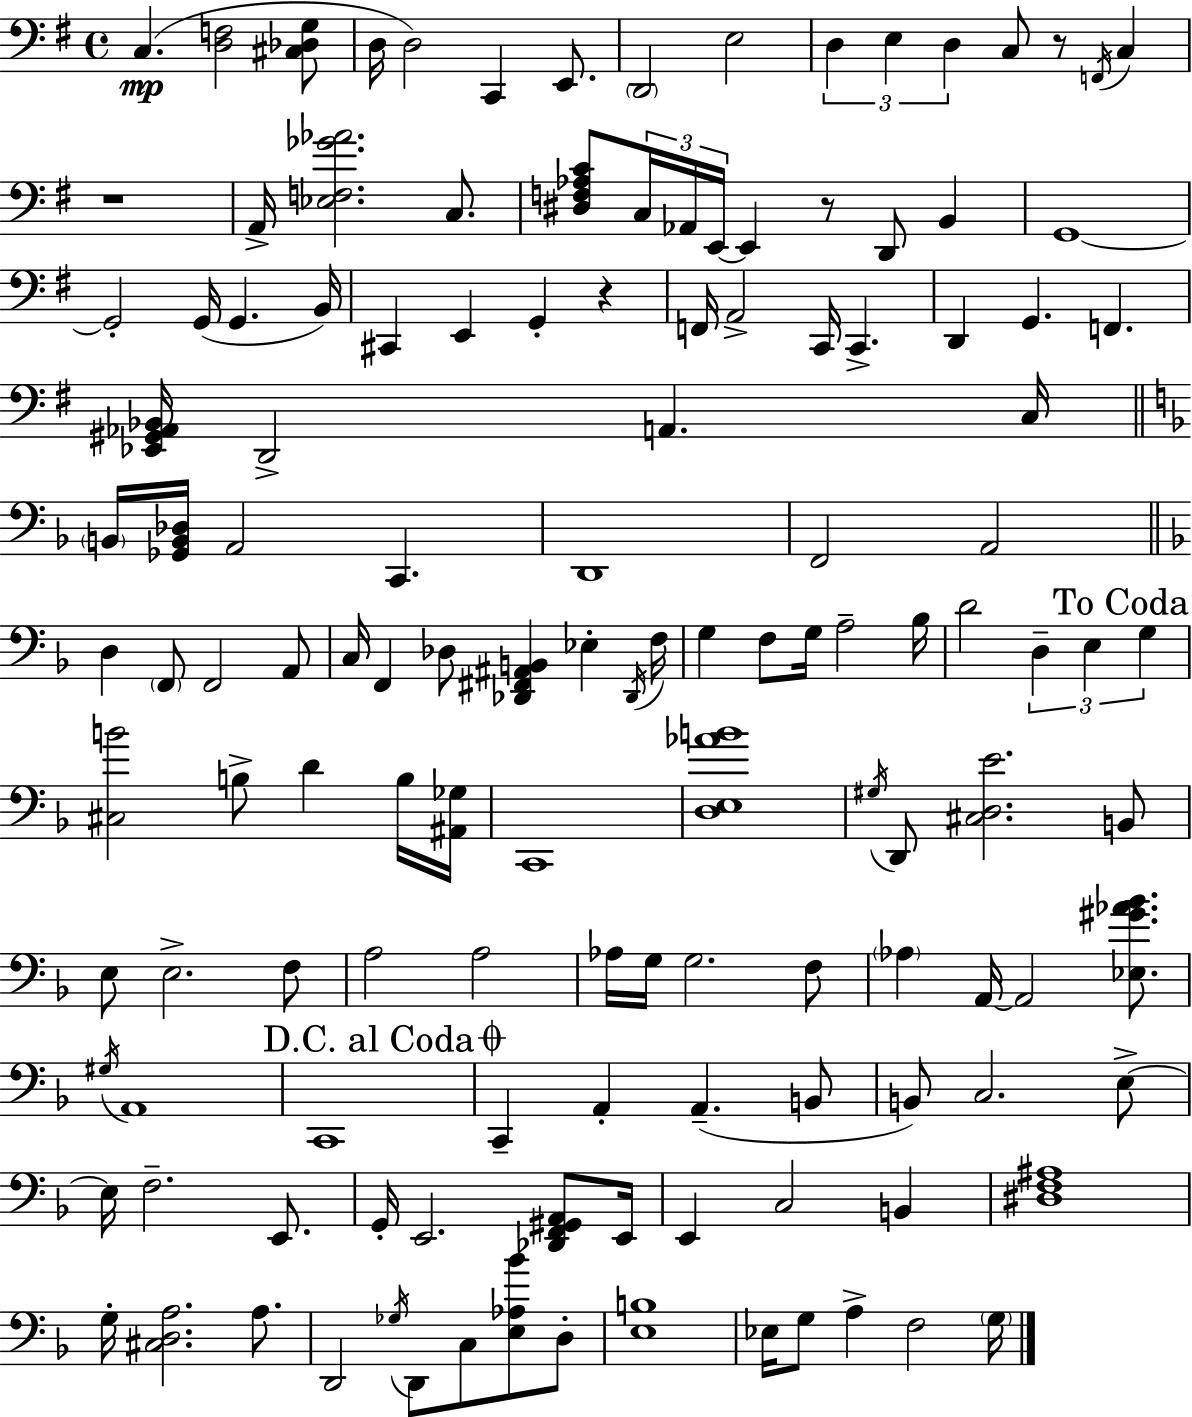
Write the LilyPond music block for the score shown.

{
  \clef bass
  \time 4/4
  \defaultTimeSignature
  \key e \minor
  c4.(\mp <d f>2 <cis des g>8 | d16 d2) c,4 e,8. | \parenthesize d,2 e2 | \tuplet 3/2 { d4 e4 d4 } c8 r8 \acciaccatura { f,16 } c4 | \break r1 | a,16-> <ees f ges' aes'>2. c8. | <dis f aes c'>8 \tuplet 3/2 { c16 aes,16 e,16~ } e,4 r8 d,8 b,4 | g,1~ | \break g,2-. g,16( g,4. b,16) | cis,4 e,4 g,4-. r4 | f,16 a,2-> c,16 c,4.-> | d,4 g,4. f,4. | \break <ees, gis, aes, bes,>16 d,2-> a,4. c16 | \bar "||" \break \key d \minor \parenthesize b,16 <ges, b, des>16 a,2 c,4. | d,1 | f,2 a,2 | \bar "||" \break \key f \major d4 \parenthesize f,8 f,2 a,8 | c16 f,4 des8 <des, fis, ais, b,>4 ees4-. \acciaccatura { des,16 } f16 | g4 f8 g16 a2-- bes16 | d'2 \tuplet 3/2 { d4-- e4 g4 } | \break \once \override Score.RehearsalMark.break-visibility = #begin-of-line-invisible \once \override Score.RehearsalMark.self-alignment-X = #RIGHT \mark "To Coda" <cis b'>2 b8-> d'4 b16 <ais, ges>16 | c,1 | <d e aes' b'>1 | \acciaccatura { gis16 } d,8 <cis d e'>2. b,8 | \break e8 e2.-> f8 | a2 a2 | aes16 g16 g2. f8 | \parenthesize aes4 a,16~ a,2 <ees gis' aes' bes'>8. | \break \acciaccatura { gis16 } a,1 | c,1 | \once \override Score.RehearsalMark.break-visibility = #begin-of-line-invisible \once \override Score.RehearsalMark.self-alignment-X = #RIGHT \mark "D.C. al Coda" <>^\markup { \musicglyph "scripts.coda" } c,4-- a,4-. a,4.--( b,8 | b,8) c2. e8->~ | \break e16 f2.-- e,8. | g,16-. e,2. <des, f, gis, a,>8 e,16 | e,4 c2 b,4 | <dis f ais>1 | \break g16-. <cis d a>2. a8. | d,2 \acciaccatura { ges16 } d,8 c8 <e aes bes'>8 d8-. | <e b>1 | ees16 g8 a4-> f2 \parenthesize g16 | \break \bar "|."
}